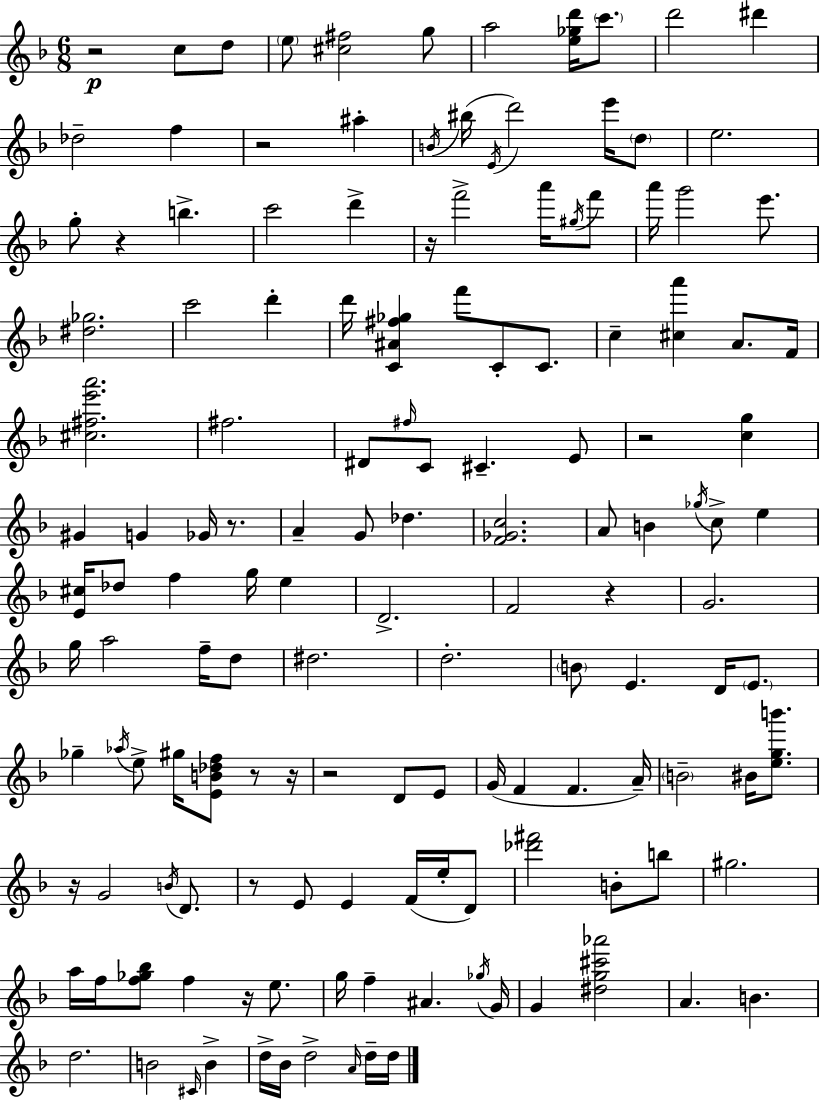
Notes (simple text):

R/h C5/e D5/e E5/e [C#5,F#5]/h G5/e A5/h [E5,Gb5,D6]/s C6/e. D6/h D#6/q Db5/h F5/q R/h A#5/q {B4/s} B#5/s {E4/s} D6/h E6/s D5/e E5/h. G5/e R/q B5/q. C6/h D6/q R/s F6/h A6/s {G#5/s} F6/e A6/s G6/h E6/e. [D#5,Gb5]/h. C6/h D6/q D6/s [C4,A#4,F#5,Gb5]/q F6/e C4/e C4/e. C5/q [C#5,A6]/q A4/e. F4/s [C#5,F#5,E6,A6]/h. F#5/h. D#4/e {F#5/s} C4/e C#4/q. E4/e R/h [C5,G5]/q G#4/q G4/q Gb4/s R/e. A4/q G4/e Db5/q. [F4,Gb4,C5]/h. A4/e B4/q {Gb5/s} C5/e E5/q [E4,C#5]/s Db5/e F5/q G5/s E5/q D4/h. F4/h R/q G4/h. G5/s A5/h F5/s D5/e D#5/h. D5/h. B4/e E4/q. D4/s E4/e. Gb5/q {Ab5/s} E5/e G#5/s [E4,B4,Db5,F5]/e R/e R/s R/h D4/e E4/e G4/s F4/q F4/q. A4/s B4/h B#4/s [E5,G5,B6]/e. R/s G4/h {B4/s} D4/e. R/e E4/e E4/q F4/s E5/s D4/e [Db6,F#6]/h B4/e B5/e G#5/h. A5/s F5/s [F5,Gb5,Bb5]/e F5/q R/s E5/e. G5/s F5/q A#4/q. {Gb5/s} G4/s G4/q [D#5,G5,C#6,Ab6]/h A4/q. B4/q. D5/h. B4/h {C#4/s} B4/q D5/s Bb4/s D5/h {A4/s} D5/s D5/s